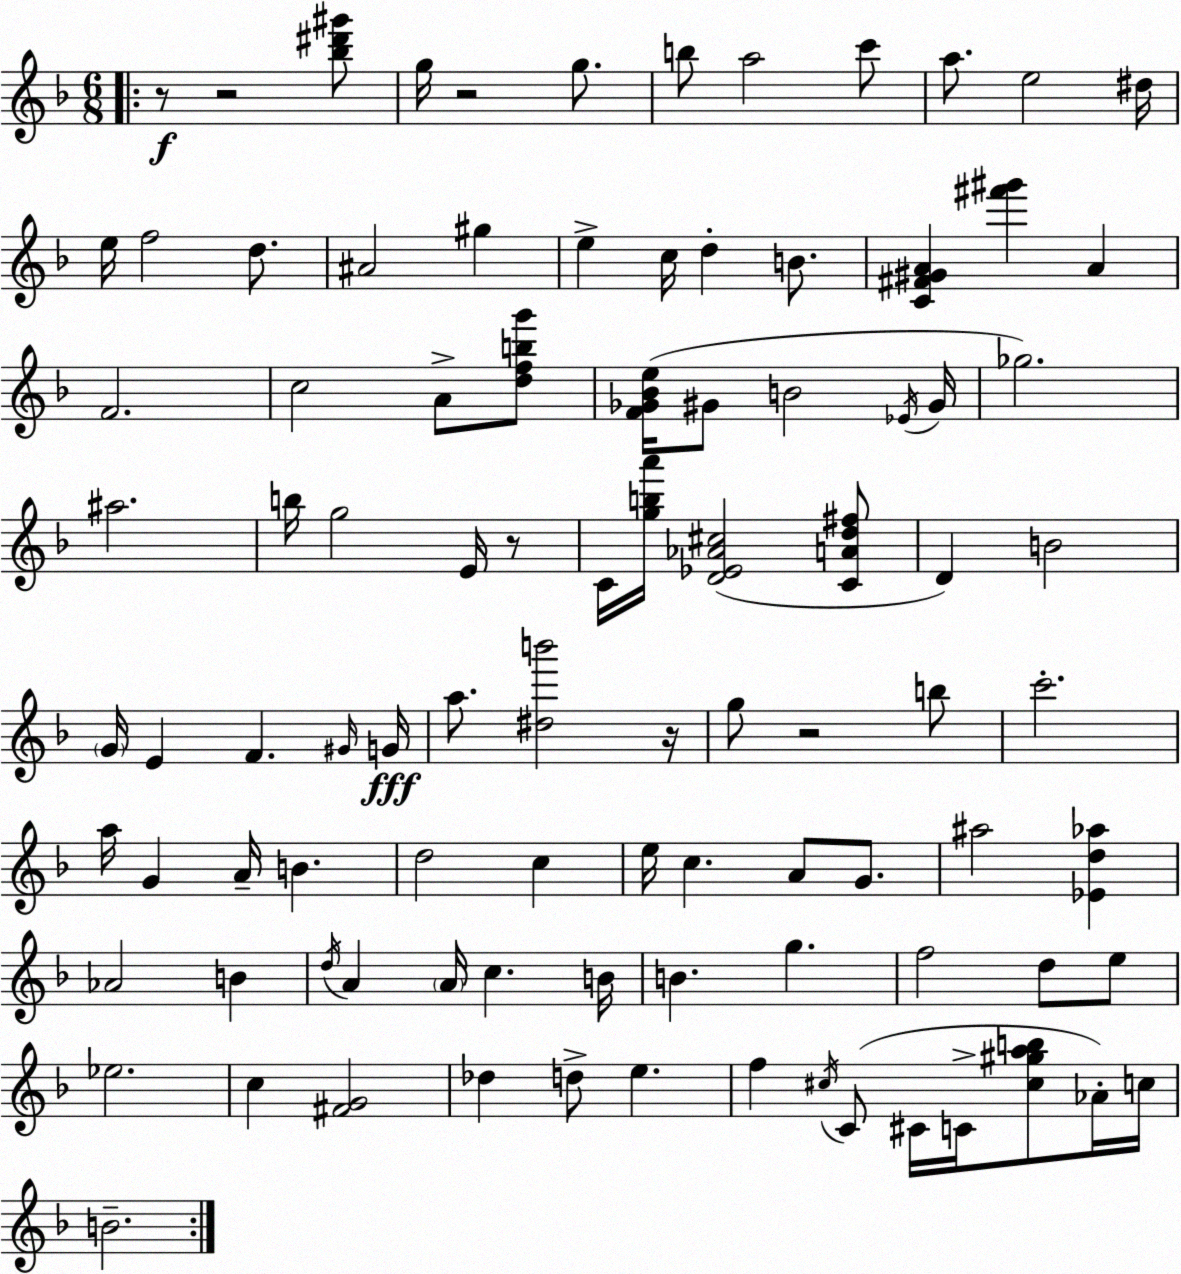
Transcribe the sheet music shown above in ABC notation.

X:1
T:
M:6/8
L:1/8
K:Dm
|: !f!z z4 [b^d'^g'] | g/2 z4 g3/2 | =b a4 c' | a3/2 e4 ^d/2 |
e/2 f4 d3/2 | ^A4 ^g2 | !accent!e2 c/2 .d2 =B3/2 | [C^F^GA]2 [^f'^g']2 A2 |
F6 | c4 !accent!A [df=bg'] | ([F_GBe]/2 ^G =B4 {/_E/2} ^G/2 | _g6) |
^a6 | =b/2 g4 E/2 z | C/2 [g=ba']/2 ([D_E_A^c]4 [=C=Ad^f] | D2) =B4 |
G/2 E2 F3 {^G/2} !fff!=G/2 | a3/2 [^d=b']4 z/2 | g z4 =b | .c'6 |
a/2 G2 !tenuto!A/2 =B3 | d4 c2 | e/2 c3 A G3/2 | ^a4 [_Ed_a]2 |
_A4 =B2 | {/d/2} A2 A/2 c3 =B/2 | =B3 g3 | f4 d e |
_e6 | c2 [^FG]4 | _d2 !accent!=d e3 | f2 {/^c/2} (=C ^C/2 !accent!=C/2 [^c^ga=b] ._A/2) =c/2 |
!tenuto!=B6 :|